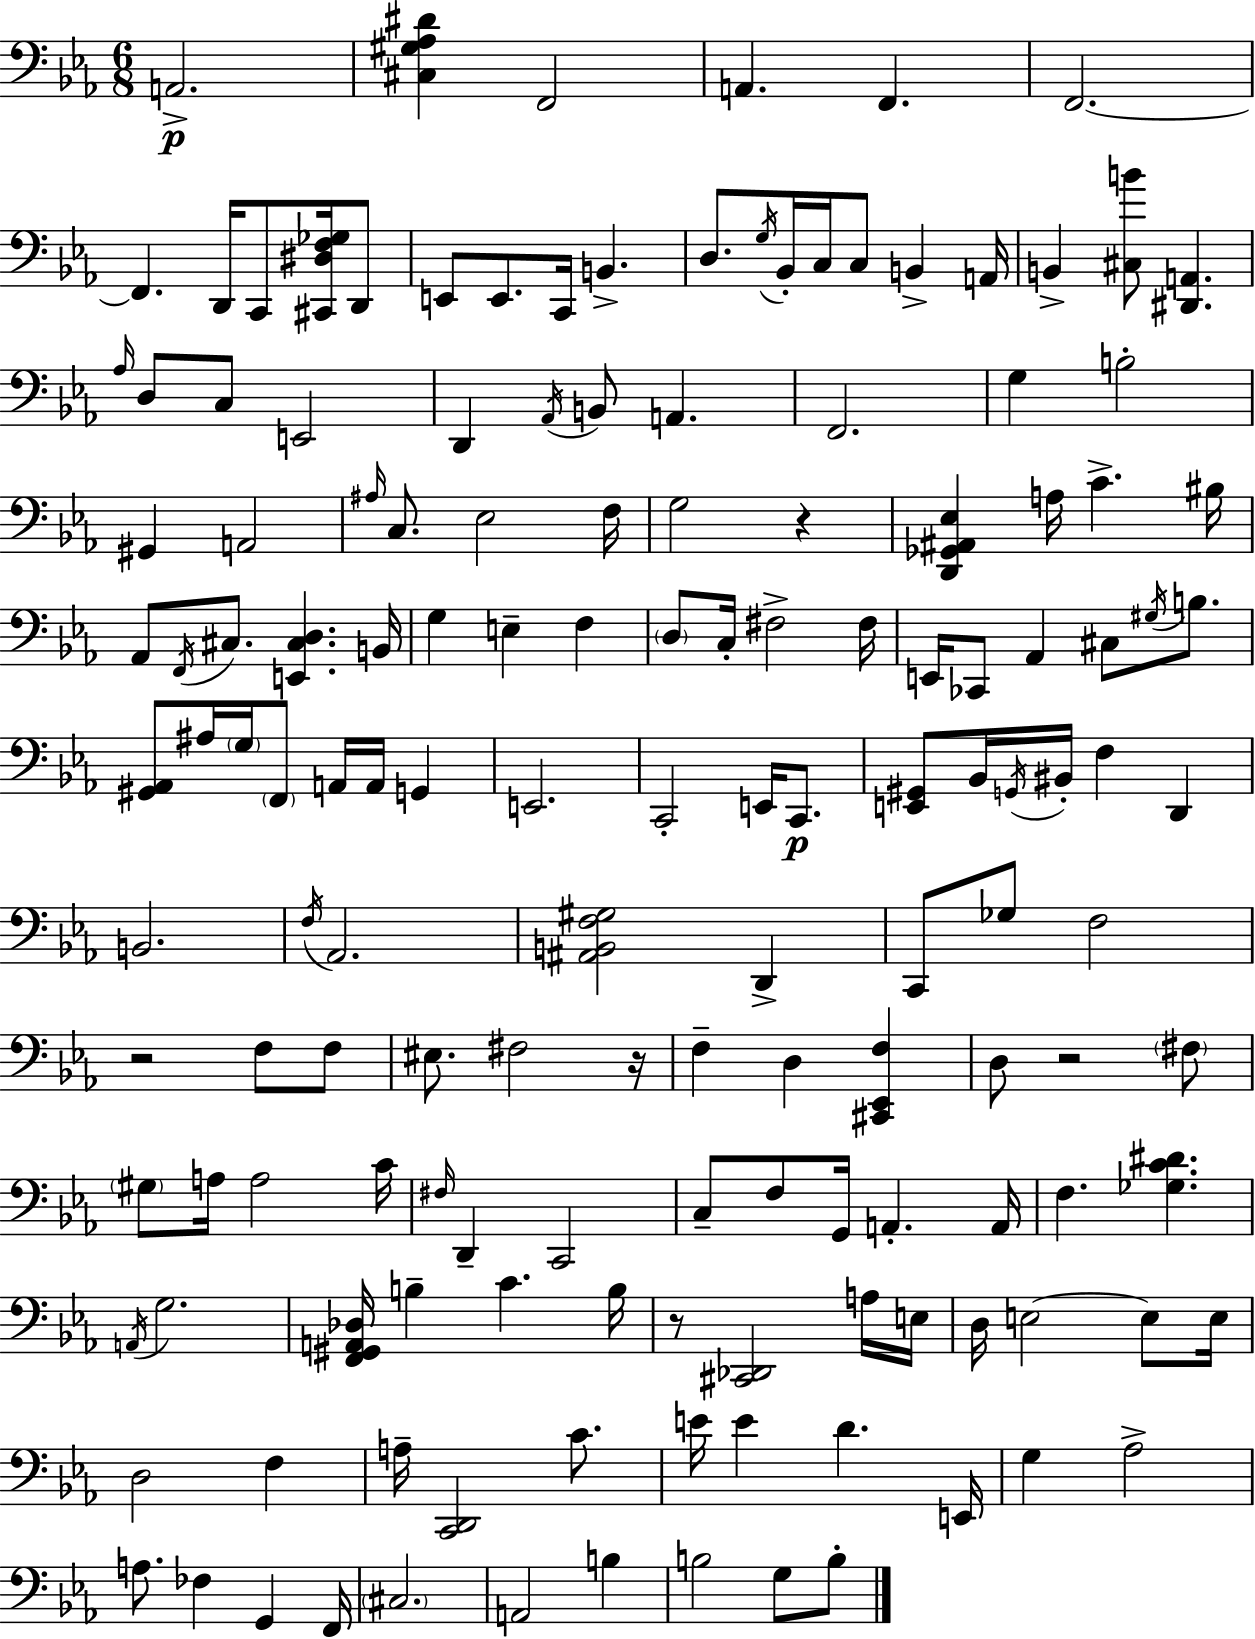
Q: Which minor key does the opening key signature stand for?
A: C minor